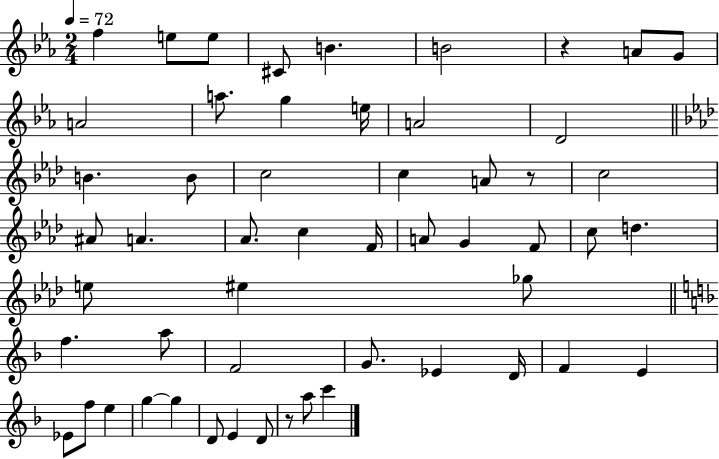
{
  \clef treble
  \numericTimeSignature
  \time 2/4
  \key ees \major
  \tempo 4 = 72
  f''4 e''8 e''8 | cis'8 b'4. | b'2 | r4 a'8 g'8 | \break a'2 | a''8. g''4 e''16 | a'2 | d'2 | \break \bar "||" \break \key aes \major b'4. b'8 | c''2 | c''4 a'8 r8 | c''2 | \break ais'8 a'4. | aes'8. c''4 f'16 | a'8 g'4 f'8 | c''8 d''4. | \break e''8 eis''4 ges''8 | \bar "||" \break \key f \major f''4. a''8 | f'2 | g'8. ees'4 d'16 | f'4 e'4 | \break ees'8 f''8 e''4 | g''4~ g''4 | d'8 e'4 d'8 | r8 a''8 c'''4 | \break \bar "|."
}